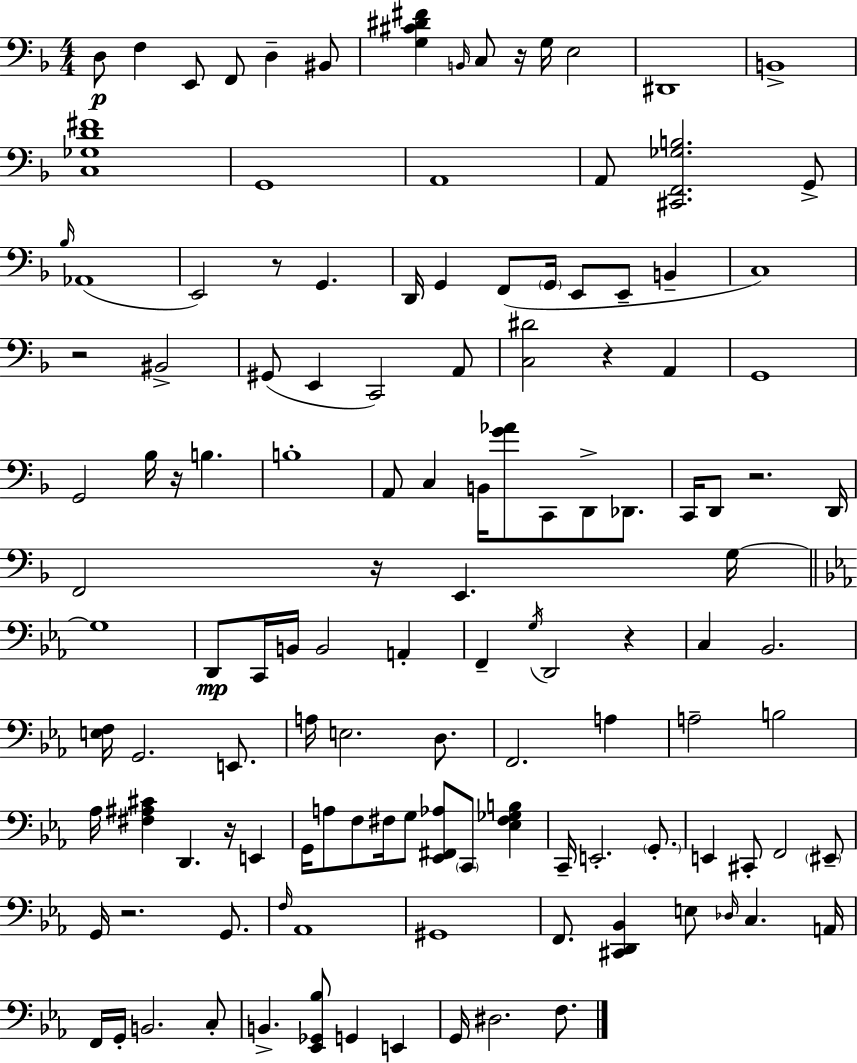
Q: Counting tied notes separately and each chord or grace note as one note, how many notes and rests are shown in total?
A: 128